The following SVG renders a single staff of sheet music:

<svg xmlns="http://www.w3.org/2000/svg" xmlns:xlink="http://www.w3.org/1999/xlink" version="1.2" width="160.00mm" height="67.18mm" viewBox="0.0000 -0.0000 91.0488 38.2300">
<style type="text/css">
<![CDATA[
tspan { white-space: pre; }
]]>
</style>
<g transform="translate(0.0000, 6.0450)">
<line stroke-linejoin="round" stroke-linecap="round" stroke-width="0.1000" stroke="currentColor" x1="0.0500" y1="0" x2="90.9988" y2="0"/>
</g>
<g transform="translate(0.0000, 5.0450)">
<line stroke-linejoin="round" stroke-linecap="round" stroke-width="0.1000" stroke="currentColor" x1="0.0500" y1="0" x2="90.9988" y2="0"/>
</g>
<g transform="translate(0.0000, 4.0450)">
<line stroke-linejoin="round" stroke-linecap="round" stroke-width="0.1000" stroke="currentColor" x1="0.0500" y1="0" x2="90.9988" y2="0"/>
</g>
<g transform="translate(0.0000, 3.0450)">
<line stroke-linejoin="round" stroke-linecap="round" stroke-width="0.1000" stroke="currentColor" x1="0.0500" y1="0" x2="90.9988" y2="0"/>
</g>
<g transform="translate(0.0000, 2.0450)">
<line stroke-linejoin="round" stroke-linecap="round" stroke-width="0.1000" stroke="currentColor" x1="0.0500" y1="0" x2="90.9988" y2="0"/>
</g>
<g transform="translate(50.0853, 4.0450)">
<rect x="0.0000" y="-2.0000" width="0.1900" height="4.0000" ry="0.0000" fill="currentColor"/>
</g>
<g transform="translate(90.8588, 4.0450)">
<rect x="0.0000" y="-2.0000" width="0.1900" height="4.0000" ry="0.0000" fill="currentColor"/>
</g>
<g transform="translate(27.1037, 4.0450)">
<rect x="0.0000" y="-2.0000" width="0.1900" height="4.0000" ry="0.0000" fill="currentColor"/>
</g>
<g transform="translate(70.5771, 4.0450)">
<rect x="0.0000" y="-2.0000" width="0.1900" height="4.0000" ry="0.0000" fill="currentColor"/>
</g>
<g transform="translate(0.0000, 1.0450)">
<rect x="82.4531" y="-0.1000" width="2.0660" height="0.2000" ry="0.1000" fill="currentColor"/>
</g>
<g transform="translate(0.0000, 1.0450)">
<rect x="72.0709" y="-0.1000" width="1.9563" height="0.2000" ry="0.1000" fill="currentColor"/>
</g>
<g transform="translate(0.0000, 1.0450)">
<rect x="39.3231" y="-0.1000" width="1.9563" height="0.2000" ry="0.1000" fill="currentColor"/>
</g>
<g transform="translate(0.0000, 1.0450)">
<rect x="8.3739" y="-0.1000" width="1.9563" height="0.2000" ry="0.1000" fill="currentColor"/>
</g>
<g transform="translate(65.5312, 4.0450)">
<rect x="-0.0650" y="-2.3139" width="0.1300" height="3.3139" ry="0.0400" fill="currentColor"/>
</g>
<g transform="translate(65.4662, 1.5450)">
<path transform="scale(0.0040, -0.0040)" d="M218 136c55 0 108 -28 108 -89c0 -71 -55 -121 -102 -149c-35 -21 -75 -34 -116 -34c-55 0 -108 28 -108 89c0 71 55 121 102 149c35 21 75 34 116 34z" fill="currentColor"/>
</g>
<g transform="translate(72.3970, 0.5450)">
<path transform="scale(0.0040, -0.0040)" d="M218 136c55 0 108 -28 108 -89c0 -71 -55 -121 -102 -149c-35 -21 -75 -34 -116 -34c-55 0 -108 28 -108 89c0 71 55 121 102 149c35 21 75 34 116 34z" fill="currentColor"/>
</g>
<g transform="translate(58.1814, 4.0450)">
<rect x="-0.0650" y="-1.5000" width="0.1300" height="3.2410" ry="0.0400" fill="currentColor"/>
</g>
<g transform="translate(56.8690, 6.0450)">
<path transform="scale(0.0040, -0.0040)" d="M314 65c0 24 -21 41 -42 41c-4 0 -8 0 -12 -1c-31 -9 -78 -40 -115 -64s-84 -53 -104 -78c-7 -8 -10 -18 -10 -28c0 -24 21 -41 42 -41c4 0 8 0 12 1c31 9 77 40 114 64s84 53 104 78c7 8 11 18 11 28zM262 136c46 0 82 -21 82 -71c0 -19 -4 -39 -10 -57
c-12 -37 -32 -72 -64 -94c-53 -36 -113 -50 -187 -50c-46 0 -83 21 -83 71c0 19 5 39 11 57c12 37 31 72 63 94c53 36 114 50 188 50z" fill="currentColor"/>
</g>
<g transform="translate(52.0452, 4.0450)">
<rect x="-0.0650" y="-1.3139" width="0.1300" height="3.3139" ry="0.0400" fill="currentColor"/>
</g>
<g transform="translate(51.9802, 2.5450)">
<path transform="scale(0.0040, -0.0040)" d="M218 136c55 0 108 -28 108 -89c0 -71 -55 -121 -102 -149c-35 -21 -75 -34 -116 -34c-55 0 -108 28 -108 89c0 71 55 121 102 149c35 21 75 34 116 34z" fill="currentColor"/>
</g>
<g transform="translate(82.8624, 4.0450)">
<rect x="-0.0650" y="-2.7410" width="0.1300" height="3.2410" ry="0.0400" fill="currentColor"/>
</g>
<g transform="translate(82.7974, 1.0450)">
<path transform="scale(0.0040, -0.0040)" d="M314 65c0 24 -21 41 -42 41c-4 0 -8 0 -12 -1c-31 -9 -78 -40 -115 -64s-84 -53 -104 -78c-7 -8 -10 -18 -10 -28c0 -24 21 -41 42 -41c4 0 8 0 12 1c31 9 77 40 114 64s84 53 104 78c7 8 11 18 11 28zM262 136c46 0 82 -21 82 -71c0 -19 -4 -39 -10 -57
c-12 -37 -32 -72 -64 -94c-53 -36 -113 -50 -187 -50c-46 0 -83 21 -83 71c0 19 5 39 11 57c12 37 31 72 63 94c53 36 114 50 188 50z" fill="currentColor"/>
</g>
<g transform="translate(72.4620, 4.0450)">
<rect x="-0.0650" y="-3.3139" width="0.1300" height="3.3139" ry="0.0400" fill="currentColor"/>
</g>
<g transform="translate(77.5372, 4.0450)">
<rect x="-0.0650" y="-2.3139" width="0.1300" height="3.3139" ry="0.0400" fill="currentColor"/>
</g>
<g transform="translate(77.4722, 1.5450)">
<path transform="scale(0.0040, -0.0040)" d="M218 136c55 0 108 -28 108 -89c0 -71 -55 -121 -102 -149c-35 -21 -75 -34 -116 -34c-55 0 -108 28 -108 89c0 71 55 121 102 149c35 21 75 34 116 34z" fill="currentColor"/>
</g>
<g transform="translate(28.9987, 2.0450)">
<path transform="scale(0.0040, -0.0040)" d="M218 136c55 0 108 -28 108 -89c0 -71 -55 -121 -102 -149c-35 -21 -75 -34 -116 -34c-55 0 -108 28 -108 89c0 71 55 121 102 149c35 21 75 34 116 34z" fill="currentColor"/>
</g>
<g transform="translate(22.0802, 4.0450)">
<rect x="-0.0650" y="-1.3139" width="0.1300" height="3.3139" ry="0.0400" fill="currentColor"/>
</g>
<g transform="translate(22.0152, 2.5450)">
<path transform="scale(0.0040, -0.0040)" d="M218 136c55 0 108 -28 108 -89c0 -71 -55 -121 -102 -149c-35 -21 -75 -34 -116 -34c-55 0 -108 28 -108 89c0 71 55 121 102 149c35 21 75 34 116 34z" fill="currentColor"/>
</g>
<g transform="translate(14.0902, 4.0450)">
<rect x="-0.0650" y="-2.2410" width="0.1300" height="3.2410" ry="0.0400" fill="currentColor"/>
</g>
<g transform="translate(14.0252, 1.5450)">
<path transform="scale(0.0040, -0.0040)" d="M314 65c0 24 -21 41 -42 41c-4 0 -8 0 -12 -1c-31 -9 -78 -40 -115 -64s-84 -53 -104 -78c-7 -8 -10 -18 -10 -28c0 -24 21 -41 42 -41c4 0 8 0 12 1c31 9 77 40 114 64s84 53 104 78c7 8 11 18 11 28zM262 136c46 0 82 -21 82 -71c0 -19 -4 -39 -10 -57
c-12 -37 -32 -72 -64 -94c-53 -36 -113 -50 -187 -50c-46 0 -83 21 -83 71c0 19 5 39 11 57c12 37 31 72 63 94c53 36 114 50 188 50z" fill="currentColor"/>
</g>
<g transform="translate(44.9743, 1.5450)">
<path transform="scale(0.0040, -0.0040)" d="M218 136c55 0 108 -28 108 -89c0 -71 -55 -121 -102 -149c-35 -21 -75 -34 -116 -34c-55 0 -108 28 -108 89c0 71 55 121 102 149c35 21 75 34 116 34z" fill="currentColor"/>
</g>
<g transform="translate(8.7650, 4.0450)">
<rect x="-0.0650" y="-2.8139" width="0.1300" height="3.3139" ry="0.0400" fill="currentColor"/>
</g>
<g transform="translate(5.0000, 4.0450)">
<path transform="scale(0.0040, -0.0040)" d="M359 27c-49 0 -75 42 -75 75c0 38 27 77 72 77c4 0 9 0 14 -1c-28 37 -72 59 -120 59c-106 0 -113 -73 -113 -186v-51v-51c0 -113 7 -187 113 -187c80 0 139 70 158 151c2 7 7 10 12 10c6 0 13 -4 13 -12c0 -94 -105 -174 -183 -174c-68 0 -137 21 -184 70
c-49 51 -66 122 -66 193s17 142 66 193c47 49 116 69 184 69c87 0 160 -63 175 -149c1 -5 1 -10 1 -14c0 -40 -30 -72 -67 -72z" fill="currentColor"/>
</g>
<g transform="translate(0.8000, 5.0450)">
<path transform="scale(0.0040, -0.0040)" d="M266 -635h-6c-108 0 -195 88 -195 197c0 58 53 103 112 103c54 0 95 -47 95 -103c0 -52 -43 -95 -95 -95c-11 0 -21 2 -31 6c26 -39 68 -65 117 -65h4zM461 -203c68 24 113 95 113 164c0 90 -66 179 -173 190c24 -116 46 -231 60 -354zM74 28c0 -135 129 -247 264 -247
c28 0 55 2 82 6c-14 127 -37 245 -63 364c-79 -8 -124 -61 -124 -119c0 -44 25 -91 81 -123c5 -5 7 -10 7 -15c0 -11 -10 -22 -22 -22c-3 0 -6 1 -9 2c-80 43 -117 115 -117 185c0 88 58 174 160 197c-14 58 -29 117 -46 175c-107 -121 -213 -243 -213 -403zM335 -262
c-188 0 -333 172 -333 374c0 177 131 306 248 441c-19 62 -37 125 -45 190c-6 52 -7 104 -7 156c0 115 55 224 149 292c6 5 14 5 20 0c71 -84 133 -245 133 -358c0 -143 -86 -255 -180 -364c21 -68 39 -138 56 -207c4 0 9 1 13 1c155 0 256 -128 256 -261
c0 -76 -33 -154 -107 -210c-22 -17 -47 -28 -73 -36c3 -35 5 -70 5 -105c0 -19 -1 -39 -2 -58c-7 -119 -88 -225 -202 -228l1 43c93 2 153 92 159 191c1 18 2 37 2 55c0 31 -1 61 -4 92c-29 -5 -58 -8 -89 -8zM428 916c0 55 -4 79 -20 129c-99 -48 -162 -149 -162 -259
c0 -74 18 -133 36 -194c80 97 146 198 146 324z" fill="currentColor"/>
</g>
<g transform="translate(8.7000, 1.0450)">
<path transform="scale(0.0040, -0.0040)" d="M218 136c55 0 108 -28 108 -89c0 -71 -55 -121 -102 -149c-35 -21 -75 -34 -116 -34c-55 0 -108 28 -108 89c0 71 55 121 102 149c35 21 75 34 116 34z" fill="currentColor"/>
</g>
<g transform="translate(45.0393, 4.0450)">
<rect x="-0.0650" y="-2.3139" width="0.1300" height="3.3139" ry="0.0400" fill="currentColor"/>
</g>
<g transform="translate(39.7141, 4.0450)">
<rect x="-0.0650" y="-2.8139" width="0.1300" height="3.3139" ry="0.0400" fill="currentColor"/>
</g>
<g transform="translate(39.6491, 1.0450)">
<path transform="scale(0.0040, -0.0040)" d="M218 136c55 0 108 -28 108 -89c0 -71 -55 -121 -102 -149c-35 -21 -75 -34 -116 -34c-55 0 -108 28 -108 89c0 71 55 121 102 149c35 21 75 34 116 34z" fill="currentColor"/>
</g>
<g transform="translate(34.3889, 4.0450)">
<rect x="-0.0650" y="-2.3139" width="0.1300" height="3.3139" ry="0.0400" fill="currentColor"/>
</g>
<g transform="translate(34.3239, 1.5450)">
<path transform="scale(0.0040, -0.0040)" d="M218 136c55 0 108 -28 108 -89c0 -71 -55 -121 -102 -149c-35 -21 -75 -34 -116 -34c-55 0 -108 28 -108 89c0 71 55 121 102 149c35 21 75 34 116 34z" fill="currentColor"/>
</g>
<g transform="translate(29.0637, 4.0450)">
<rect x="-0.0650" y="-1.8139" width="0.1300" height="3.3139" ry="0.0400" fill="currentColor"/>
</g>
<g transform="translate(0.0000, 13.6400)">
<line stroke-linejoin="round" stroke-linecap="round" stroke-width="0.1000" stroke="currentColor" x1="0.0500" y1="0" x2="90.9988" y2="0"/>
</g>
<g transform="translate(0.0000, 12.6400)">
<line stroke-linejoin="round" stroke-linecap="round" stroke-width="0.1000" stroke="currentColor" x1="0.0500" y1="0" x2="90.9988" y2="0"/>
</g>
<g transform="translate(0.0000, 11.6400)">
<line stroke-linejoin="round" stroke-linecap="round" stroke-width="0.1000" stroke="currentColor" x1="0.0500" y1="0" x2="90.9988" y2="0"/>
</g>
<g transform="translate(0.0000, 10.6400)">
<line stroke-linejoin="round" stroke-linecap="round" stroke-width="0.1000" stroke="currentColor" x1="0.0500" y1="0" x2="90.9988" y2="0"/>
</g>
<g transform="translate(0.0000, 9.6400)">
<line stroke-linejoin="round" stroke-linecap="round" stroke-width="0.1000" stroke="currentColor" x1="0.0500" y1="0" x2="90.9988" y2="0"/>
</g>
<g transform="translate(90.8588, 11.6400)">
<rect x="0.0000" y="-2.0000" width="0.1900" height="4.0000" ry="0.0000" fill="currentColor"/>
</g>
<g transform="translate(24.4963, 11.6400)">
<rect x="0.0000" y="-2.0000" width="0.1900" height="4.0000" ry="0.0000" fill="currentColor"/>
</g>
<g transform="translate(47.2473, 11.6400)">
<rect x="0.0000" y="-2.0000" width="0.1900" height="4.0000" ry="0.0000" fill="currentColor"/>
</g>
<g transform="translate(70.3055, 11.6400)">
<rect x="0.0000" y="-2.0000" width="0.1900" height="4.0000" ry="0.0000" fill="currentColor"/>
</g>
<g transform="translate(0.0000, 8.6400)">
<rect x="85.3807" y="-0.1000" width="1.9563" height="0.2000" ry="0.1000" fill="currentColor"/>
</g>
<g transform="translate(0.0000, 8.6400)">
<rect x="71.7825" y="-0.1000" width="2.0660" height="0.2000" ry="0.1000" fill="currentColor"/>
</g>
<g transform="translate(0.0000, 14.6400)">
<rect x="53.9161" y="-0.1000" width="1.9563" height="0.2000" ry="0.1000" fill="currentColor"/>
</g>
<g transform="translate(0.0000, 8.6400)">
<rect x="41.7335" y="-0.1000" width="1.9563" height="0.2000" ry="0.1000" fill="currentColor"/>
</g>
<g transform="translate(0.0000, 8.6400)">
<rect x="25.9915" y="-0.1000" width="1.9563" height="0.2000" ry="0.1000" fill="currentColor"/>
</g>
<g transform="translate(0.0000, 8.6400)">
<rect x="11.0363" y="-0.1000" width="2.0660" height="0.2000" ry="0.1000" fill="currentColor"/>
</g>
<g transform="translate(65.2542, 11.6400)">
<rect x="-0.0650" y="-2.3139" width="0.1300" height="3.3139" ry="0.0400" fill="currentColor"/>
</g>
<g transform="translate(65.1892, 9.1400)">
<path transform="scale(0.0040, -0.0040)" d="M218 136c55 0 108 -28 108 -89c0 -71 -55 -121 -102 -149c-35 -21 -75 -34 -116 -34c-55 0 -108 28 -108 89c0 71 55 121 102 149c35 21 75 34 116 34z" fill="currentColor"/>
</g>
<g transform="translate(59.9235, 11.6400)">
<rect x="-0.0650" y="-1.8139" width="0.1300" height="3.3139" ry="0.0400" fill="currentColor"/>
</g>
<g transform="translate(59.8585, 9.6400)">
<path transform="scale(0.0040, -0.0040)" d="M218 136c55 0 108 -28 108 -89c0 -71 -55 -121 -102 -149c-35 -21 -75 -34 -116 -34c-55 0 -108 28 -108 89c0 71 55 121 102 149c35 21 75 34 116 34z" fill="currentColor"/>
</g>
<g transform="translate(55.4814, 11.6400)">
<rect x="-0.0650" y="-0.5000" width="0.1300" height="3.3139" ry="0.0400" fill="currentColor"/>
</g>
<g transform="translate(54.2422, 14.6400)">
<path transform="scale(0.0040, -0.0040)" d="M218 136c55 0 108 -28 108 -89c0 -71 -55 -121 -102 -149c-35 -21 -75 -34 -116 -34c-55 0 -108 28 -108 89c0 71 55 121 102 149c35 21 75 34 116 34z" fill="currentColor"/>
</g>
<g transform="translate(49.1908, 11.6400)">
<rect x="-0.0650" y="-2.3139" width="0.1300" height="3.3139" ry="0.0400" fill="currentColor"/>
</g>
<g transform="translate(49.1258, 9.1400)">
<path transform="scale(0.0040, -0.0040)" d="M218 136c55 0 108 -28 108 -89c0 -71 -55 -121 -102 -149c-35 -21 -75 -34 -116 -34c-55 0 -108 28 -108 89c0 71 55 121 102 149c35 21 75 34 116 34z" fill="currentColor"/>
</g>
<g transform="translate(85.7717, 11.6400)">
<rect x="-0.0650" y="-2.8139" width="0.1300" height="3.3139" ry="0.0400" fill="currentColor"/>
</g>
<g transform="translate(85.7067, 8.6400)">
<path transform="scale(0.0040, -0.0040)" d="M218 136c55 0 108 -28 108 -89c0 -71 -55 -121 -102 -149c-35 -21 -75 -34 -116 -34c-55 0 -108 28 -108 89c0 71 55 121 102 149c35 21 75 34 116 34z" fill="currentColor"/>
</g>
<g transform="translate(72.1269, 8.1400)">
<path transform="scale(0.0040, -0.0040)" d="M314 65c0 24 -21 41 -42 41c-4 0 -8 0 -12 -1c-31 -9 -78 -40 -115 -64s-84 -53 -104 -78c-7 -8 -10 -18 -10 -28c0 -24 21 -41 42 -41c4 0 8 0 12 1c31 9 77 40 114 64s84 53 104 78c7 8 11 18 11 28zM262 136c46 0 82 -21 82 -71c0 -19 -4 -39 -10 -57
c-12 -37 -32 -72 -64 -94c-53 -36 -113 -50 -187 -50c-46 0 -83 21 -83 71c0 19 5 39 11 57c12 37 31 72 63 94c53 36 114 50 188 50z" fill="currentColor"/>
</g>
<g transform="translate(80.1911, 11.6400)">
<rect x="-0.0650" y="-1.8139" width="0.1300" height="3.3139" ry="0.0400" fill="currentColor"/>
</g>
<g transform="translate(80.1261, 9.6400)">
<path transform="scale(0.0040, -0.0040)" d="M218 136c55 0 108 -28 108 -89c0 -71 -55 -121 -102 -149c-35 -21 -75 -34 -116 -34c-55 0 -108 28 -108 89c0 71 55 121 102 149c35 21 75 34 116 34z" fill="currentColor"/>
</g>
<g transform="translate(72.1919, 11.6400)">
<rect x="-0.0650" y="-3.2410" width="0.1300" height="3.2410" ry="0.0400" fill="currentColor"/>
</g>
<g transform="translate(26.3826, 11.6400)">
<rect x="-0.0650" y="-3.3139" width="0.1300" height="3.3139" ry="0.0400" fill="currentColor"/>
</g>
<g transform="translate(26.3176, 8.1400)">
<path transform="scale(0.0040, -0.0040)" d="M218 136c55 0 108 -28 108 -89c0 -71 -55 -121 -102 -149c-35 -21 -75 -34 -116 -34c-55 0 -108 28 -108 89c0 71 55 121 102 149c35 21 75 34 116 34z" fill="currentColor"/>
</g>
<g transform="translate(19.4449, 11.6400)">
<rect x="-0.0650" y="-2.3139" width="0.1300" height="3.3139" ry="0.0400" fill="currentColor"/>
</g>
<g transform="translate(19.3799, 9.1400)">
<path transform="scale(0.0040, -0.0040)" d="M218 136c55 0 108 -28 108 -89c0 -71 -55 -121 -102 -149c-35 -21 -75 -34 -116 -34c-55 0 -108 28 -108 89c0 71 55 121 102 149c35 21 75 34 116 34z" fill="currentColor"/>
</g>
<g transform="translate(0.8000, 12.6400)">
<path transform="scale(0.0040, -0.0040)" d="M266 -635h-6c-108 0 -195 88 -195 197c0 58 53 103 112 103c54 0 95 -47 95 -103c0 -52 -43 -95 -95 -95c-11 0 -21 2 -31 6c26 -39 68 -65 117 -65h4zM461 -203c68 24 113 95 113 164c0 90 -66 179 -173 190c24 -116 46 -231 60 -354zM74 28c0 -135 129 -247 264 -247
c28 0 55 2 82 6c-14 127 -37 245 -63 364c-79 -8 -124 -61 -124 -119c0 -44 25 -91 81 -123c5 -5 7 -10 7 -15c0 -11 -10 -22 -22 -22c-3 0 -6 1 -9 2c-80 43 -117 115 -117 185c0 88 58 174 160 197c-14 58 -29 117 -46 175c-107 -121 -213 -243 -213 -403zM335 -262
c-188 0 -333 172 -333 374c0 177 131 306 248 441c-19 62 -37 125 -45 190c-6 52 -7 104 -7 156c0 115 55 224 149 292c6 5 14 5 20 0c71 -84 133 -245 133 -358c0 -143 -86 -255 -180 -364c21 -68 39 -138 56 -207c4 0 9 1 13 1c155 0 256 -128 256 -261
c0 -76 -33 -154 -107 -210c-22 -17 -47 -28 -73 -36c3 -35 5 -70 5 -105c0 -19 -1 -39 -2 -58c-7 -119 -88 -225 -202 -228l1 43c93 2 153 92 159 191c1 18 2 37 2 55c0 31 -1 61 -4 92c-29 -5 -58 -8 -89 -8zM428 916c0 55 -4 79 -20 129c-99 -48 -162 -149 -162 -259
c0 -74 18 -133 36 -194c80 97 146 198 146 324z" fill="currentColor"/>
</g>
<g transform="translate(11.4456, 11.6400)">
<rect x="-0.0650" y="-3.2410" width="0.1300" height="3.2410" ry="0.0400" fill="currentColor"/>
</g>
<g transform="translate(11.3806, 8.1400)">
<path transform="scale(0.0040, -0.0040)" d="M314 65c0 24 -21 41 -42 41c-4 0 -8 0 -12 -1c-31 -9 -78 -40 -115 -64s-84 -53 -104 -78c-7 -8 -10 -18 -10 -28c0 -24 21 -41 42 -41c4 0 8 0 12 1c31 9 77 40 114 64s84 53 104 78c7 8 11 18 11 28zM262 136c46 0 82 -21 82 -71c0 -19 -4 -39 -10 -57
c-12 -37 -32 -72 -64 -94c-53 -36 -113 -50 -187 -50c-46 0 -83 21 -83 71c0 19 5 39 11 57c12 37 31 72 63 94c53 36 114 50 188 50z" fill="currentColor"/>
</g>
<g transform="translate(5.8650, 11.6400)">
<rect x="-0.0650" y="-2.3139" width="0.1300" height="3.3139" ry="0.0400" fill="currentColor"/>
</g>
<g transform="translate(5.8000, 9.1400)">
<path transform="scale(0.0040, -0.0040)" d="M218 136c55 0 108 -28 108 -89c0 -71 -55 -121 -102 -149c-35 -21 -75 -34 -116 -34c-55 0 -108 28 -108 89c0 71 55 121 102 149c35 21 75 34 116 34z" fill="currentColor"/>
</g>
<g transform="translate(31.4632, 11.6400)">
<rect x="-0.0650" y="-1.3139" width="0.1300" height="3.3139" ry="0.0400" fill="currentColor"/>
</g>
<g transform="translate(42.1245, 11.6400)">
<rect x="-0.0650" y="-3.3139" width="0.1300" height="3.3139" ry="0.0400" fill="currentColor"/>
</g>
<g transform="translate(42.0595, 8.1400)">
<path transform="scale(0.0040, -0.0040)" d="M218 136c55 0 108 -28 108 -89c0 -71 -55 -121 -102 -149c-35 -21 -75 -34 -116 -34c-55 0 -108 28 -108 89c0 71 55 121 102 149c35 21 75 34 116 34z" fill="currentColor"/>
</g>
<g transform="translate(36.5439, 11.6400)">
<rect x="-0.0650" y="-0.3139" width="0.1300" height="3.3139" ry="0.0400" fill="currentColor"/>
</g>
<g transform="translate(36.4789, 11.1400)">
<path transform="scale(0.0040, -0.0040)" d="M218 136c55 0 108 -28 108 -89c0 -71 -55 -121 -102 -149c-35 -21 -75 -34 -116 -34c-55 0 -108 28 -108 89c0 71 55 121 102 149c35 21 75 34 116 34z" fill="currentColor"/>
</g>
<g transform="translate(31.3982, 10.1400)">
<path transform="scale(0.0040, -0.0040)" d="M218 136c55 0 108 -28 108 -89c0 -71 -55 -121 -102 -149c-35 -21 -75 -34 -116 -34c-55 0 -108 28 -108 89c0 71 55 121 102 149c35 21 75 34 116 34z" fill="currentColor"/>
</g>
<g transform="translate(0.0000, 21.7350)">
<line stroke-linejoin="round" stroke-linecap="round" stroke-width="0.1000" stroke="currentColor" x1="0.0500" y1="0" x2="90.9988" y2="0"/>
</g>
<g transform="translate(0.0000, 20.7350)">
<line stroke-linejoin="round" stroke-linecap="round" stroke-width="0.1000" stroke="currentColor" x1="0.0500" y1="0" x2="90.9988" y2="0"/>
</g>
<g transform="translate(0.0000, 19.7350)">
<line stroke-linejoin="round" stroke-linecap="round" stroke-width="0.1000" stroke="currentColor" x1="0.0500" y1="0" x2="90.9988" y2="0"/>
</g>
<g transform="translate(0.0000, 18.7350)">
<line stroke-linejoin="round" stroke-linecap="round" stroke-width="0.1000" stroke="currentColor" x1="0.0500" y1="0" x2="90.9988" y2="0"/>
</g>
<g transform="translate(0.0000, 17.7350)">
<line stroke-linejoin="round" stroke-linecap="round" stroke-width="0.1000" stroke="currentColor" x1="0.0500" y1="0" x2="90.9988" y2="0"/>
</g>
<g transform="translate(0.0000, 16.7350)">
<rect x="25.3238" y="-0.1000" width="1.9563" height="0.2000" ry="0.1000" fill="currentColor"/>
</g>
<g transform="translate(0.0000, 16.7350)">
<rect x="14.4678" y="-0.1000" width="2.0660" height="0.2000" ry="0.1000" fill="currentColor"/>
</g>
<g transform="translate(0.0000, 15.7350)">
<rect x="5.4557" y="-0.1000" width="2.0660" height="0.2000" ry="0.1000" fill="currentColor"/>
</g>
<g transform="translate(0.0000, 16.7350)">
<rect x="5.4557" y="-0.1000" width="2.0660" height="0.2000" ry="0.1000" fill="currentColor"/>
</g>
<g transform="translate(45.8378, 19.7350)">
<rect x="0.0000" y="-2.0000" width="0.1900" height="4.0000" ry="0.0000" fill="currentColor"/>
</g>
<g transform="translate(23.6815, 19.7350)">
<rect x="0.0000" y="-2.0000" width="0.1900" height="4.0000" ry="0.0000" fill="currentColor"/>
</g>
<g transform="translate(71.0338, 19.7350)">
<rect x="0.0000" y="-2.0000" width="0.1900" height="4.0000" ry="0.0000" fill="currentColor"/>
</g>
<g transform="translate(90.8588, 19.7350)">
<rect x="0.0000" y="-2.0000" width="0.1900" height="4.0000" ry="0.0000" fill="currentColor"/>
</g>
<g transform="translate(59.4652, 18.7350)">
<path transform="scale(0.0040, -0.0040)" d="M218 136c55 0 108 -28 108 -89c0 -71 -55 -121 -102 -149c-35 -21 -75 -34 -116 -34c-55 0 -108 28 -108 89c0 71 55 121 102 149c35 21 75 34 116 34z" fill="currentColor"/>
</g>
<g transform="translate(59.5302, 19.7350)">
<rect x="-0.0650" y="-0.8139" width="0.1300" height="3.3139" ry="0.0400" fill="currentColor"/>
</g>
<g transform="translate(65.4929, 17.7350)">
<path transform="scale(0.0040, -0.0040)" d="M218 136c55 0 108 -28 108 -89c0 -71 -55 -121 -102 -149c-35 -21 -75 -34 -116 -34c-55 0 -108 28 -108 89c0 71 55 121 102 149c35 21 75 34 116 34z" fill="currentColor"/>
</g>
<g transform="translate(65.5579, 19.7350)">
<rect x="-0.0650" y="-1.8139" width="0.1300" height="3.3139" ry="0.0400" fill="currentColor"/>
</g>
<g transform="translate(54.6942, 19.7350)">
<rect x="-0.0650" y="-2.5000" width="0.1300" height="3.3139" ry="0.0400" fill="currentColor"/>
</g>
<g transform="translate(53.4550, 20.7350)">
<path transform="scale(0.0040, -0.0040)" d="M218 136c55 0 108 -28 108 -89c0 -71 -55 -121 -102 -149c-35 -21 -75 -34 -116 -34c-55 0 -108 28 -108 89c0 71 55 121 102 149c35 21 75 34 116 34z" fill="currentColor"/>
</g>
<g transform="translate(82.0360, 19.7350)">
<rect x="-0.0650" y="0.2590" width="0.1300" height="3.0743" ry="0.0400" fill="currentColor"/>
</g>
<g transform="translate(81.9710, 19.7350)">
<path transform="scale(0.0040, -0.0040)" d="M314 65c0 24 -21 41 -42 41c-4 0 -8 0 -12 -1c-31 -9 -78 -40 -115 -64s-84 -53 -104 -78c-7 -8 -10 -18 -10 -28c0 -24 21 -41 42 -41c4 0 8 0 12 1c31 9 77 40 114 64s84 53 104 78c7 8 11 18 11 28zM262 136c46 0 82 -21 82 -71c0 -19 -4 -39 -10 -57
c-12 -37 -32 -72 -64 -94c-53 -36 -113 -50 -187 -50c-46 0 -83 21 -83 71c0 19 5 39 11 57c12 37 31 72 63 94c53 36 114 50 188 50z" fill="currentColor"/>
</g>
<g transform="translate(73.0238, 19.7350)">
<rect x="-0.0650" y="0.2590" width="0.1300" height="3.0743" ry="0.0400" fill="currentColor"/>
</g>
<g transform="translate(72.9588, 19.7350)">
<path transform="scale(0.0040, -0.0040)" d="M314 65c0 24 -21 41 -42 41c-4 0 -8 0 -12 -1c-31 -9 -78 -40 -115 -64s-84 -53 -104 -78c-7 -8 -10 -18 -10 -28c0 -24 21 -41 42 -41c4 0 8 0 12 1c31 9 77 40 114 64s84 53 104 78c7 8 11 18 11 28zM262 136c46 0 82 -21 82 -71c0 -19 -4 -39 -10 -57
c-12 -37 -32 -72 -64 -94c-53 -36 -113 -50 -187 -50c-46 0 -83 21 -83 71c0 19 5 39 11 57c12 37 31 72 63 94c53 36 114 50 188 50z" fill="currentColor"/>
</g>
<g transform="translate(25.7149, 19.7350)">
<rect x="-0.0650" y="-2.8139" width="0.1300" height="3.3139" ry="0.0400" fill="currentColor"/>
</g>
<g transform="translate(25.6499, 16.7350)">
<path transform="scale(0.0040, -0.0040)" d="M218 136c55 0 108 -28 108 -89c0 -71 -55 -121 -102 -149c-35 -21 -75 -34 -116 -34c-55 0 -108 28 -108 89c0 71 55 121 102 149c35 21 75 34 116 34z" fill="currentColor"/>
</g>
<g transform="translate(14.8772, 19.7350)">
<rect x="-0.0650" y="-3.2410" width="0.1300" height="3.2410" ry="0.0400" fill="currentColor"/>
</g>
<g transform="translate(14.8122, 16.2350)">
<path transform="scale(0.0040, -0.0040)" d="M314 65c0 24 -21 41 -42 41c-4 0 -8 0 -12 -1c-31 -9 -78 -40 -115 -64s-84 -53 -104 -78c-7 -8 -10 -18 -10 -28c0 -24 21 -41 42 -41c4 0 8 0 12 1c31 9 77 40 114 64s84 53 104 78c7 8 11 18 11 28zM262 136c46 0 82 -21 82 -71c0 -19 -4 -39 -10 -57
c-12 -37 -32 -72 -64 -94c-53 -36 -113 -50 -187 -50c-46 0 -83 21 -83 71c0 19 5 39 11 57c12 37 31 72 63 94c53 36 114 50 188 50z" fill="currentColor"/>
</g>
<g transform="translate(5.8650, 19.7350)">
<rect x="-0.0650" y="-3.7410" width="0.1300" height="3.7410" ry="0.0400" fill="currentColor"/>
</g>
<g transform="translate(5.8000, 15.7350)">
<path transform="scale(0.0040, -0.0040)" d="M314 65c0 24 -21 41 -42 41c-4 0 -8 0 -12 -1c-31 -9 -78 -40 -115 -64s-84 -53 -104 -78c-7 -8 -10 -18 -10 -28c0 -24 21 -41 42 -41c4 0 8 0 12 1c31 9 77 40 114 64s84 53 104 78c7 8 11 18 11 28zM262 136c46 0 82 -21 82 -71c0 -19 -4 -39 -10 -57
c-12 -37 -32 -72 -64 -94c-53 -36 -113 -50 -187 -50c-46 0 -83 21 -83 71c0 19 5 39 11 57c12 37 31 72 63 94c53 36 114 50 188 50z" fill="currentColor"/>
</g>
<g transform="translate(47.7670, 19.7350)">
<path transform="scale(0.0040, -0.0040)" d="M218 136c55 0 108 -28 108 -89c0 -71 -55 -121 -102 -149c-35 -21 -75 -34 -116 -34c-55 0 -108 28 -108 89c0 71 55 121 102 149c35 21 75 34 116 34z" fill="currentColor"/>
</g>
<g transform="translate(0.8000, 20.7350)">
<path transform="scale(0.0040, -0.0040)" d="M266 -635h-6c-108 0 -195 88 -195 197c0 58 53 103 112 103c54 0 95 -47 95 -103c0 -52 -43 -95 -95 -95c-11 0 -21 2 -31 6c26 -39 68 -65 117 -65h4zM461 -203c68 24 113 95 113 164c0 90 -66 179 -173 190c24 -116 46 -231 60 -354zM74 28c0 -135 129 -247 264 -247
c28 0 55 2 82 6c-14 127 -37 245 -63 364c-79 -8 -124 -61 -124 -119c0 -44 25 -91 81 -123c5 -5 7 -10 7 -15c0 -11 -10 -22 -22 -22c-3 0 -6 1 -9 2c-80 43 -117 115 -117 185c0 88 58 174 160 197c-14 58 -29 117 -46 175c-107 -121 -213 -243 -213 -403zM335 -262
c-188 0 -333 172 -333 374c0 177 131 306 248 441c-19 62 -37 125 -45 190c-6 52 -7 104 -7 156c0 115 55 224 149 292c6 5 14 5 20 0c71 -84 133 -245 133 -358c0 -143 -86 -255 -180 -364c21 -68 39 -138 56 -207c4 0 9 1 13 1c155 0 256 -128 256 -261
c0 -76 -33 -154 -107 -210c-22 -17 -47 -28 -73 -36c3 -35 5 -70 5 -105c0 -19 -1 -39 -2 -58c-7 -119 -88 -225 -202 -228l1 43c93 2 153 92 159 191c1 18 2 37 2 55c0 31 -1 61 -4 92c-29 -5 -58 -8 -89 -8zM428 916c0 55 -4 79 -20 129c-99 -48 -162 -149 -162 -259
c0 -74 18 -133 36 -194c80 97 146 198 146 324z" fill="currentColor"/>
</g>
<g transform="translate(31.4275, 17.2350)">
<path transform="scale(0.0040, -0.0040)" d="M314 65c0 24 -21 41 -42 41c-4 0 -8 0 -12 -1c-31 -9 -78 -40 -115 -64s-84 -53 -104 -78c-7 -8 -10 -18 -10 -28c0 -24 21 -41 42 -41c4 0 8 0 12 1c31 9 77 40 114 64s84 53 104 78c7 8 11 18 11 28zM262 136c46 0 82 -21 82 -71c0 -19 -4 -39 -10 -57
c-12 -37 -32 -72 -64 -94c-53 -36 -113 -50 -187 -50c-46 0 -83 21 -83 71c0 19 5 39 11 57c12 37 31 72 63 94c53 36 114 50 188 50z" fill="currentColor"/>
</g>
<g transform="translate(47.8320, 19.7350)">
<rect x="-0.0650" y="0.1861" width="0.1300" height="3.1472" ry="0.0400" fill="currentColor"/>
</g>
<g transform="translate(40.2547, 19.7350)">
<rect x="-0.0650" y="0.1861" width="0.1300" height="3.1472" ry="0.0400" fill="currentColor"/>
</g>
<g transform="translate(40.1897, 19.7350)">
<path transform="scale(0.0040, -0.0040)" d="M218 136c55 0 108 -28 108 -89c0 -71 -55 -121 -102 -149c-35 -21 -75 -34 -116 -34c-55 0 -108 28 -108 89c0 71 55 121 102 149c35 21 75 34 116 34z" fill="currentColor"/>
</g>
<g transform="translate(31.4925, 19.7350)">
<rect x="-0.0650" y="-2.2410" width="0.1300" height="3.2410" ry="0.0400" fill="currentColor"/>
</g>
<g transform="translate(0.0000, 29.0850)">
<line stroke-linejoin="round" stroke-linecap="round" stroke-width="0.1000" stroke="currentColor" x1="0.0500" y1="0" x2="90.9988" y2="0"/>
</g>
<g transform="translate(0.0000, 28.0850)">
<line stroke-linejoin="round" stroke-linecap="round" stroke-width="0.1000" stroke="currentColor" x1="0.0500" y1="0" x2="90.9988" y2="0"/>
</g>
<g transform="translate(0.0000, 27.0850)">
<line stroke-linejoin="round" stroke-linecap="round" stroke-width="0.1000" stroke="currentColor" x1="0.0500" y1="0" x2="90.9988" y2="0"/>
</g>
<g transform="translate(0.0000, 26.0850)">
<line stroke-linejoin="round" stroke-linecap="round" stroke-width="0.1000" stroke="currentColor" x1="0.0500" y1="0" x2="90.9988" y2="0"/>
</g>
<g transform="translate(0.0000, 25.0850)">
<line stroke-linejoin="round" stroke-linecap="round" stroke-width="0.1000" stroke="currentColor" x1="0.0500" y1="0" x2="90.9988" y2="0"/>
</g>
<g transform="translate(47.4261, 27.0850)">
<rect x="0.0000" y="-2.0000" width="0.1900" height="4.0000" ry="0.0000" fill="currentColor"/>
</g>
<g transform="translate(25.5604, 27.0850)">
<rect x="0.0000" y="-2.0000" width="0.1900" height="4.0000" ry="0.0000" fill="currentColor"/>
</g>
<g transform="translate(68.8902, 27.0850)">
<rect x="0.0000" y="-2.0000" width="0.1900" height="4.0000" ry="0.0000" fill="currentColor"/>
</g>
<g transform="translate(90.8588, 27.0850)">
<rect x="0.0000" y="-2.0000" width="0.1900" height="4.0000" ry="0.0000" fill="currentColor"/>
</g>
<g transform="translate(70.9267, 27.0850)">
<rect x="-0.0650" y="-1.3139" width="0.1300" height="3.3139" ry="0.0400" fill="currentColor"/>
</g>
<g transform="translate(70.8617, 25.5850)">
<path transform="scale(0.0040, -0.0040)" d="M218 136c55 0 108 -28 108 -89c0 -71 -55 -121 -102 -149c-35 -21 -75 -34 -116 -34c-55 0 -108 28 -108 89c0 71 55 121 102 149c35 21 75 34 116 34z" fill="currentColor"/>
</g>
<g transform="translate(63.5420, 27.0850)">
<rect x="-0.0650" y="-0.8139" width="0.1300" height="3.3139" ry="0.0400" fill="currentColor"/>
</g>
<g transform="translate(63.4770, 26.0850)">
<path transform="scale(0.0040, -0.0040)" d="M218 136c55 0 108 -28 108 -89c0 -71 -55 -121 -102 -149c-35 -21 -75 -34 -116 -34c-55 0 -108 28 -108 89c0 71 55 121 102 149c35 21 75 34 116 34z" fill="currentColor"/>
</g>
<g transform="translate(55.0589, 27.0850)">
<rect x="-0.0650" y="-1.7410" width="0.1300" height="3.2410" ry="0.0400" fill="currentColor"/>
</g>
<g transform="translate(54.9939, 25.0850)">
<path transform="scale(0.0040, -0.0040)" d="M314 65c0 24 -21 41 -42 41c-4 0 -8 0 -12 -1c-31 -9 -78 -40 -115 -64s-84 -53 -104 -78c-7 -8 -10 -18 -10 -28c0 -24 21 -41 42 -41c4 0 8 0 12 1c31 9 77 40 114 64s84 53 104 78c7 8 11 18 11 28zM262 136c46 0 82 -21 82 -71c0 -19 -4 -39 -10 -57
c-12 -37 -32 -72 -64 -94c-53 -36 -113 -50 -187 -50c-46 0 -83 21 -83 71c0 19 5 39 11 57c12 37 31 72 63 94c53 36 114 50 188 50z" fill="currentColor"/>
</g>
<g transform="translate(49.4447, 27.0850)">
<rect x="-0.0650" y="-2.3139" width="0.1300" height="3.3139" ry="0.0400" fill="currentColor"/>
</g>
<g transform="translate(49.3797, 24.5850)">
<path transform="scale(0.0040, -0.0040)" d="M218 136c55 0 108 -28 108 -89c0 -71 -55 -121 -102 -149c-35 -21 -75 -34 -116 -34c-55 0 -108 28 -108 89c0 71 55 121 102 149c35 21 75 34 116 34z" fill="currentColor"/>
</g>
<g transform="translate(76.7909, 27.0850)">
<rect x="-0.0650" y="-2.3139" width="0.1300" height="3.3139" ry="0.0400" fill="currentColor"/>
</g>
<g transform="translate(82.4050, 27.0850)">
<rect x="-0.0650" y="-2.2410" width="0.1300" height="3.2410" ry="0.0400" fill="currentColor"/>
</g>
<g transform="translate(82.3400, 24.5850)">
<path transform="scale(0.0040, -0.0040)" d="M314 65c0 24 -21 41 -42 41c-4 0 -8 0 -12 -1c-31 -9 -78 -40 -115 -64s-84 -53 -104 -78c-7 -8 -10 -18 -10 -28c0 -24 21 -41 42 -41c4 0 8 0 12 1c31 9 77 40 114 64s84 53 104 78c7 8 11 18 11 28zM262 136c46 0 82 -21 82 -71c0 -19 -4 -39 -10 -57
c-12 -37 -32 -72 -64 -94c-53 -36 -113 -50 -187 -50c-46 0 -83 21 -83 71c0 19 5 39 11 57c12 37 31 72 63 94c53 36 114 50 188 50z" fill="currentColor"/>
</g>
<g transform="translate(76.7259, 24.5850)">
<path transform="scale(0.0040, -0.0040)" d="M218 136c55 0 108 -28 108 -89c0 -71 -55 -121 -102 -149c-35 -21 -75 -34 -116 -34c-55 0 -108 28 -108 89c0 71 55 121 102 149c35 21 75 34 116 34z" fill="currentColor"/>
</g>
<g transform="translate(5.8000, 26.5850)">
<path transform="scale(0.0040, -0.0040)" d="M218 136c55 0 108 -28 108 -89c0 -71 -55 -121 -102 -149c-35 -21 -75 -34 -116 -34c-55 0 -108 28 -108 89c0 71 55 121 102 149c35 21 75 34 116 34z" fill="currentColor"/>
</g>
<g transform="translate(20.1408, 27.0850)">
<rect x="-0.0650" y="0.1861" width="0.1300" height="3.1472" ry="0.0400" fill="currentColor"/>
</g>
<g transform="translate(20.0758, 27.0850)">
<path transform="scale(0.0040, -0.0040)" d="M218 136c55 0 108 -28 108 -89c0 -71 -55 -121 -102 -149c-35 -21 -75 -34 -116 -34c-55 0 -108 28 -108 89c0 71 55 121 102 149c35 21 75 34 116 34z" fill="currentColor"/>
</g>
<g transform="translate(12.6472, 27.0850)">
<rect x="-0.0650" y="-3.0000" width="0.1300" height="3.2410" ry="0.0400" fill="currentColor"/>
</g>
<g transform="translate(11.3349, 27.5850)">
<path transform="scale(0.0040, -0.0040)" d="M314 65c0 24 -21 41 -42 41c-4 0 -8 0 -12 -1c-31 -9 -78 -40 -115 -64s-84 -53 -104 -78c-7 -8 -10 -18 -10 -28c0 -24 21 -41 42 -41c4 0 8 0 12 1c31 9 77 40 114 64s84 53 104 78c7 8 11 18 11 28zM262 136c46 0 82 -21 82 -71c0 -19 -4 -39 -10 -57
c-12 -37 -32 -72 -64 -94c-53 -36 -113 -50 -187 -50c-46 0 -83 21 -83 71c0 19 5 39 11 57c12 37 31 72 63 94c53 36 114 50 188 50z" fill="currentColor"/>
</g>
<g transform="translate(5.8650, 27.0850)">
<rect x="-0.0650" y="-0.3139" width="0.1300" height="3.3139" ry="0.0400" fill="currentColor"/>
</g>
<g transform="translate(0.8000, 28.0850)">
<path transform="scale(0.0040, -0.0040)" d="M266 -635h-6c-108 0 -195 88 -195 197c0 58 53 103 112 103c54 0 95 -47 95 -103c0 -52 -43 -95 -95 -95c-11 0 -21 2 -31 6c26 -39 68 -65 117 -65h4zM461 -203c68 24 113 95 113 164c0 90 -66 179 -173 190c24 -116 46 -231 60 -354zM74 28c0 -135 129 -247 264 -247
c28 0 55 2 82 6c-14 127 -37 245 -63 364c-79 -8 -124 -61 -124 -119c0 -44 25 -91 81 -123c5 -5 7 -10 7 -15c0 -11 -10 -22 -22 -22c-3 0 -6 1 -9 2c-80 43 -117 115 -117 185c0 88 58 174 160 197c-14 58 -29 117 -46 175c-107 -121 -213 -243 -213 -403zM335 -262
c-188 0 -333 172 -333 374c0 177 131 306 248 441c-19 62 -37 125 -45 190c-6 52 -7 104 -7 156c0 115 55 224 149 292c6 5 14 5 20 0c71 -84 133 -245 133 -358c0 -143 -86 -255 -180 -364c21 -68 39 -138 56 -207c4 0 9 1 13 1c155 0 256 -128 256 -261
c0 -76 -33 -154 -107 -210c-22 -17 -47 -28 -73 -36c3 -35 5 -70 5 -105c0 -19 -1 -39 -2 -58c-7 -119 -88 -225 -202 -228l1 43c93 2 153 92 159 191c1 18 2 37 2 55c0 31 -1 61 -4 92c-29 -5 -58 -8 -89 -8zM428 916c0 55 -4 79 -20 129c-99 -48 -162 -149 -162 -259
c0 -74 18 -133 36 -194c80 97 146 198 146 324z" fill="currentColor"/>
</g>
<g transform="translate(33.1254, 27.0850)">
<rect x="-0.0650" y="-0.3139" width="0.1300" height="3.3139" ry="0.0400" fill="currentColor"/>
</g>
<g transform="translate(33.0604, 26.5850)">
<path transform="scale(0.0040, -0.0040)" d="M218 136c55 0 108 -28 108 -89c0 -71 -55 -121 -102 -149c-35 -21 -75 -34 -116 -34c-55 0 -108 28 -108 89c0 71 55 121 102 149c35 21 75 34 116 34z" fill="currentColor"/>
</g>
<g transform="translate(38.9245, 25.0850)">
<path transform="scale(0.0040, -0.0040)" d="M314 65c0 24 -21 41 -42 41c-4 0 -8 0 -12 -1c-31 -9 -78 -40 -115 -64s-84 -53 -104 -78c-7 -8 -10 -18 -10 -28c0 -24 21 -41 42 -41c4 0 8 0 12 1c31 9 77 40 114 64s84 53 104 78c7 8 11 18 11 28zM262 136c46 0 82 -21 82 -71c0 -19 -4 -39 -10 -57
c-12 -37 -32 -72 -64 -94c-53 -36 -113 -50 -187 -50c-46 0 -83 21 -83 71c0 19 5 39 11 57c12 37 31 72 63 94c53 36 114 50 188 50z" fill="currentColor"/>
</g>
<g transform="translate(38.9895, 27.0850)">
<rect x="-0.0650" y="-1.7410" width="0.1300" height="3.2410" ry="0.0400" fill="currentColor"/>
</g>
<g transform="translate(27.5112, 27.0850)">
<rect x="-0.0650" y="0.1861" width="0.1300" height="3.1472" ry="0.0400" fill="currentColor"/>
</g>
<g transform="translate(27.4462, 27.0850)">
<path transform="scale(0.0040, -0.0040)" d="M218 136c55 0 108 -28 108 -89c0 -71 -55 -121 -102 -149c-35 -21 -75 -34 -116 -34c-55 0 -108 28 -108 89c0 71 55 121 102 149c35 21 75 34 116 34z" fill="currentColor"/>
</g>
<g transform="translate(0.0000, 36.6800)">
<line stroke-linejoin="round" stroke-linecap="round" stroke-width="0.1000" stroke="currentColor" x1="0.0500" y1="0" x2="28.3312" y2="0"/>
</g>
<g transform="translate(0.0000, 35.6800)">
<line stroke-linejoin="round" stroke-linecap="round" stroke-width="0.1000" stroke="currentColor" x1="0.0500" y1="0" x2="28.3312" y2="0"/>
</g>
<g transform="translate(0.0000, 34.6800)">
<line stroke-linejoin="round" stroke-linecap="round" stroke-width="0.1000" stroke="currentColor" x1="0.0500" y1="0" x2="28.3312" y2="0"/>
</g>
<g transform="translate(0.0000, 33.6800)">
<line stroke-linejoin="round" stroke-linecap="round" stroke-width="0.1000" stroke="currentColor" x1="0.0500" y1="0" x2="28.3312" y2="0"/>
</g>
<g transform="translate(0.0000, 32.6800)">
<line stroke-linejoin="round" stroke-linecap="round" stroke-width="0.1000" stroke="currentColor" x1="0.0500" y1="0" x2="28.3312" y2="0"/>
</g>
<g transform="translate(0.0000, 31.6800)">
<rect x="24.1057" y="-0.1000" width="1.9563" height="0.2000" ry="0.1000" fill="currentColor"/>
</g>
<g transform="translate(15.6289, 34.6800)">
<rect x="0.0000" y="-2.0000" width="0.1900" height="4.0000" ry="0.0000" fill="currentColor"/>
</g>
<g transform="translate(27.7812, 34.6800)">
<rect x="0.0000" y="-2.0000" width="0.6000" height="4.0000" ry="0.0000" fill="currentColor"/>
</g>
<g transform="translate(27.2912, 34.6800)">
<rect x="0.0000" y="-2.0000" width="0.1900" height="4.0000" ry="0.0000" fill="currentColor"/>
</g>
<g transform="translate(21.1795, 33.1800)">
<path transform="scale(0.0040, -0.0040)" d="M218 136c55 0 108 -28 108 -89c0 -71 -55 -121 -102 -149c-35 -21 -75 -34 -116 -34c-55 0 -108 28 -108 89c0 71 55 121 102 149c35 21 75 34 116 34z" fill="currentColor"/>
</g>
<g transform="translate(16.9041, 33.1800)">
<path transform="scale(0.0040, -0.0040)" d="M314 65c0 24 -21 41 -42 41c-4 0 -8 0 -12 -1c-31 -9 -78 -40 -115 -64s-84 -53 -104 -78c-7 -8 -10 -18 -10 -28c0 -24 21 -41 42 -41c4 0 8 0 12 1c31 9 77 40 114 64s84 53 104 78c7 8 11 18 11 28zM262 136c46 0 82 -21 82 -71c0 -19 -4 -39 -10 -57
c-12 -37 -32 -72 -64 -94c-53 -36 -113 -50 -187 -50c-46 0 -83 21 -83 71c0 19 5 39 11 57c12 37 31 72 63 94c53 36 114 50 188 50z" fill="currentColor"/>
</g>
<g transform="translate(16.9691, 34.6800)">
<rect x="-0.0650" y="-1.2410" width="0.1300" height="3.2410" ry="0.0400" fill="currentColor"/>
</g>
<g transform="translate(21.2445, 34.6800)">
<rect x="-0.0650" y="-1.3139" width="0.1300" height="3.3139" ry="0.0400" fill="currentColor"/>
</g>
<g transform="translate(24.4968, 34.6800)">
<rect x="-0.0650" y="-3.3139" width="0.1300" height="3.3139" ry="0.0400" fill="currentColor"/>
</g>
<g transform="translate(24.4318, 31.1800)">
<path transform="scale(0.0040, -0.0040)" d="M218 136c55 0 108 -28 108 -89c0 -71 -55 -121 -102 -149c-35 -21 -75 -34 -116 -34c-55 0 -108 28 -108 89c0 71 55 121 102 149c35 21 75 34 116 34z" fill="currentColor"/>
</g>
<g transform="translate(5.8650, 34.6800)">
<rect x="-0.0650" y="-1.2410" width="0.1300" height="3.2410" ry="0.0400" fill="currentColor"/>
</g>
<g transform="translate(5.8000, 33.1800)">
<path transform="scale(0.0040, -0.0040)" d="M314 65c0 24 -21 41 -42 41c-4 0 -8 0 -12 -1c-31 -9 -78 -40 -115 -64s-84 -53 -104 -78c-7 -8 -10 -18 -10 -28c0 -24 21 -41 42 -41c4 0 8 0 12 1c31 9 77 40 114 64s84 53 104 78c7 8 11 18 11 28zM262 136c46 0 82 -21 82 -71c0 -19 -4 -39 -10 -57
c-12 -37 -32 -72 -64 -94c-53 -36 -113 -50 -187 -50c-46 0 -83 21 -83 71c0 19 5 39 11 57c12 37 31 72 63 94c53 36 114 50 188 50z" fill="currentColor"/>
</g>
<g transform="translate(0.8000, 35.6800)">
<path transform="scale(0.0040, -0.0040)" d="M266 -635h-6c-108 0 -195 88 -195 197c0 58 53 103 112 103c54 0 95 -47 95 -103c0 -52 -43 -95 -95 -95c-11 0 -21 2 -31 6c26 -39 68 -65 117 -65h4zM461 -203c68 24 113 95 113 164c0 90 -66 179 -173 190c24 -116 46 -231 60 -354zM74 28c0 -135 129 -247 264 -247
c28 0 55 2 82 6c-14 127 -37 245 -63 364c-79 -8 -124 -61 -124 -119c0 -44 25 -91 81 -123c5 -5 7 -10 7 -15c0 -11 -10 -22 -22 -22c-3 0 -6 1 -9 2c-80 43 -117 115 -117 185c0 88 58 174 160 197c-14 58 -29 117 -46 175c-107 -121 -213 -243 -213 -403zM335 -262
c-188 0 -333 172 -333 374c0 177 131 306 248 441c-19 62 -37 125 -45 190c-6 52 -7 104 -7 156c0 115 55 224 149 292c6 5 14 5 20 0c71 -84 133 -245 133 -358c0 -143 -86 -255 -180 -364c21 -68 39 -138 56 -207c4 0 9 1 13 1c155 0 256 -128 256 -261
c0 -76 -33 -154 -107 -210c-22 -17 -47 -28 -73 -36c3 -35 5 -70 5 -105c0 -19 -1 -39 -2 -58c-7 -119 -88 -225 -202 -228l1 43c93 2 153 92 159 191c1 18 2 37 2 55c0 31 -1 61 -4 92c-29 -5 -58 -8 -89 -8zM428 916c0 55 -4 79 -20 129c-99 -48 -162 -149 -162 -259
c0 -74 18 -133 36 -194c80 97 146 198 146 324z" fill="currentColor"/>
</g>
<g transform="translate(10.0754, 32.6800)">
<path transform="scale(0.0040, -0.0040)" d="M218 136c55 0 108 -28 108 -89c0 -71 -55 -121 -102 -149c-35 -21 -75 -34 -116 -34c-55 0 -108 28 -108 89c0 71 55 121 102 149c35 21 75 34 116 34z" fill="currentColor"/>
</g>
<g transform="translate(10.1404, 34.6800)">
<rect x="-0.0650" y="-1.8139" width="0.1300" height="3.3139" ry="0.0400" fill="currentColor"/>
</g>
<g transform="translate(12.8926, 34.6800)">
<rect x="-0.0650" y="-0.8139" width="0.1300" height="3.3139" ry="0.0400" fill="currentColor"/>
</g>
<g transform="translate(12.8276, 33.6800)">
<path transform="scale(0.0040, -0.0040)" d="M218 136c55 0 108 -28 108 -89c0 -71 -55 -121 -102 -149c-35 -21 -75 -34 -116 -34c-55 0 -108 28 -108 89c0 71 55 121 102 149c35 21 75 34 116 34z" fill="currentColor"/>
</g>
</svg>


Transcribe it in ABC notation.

X:1
T:
M:C
L:1/8
K:C
a2 g4 e2 | f2 g2 a2 g2 | e2 E4 g2 | b2 g2 a4 |
g2 b4 g2 | b2 e2 c2 b2 | g2 C2 f2 g2 | b4 f2 a2 |
c'4 b4 | a2 g4 B2 | B2 G2 d2 f2 | B4 B4 |
c2 A4 B2 | B2 c2 f4 | g2 f4 d2 | e2 g2 g4 |
e4 f2 d2 | e4 e2 b2 |]